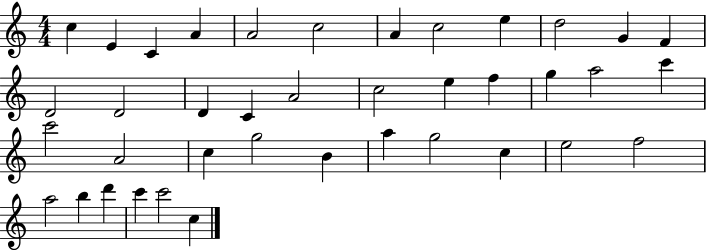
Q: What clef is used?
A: treble